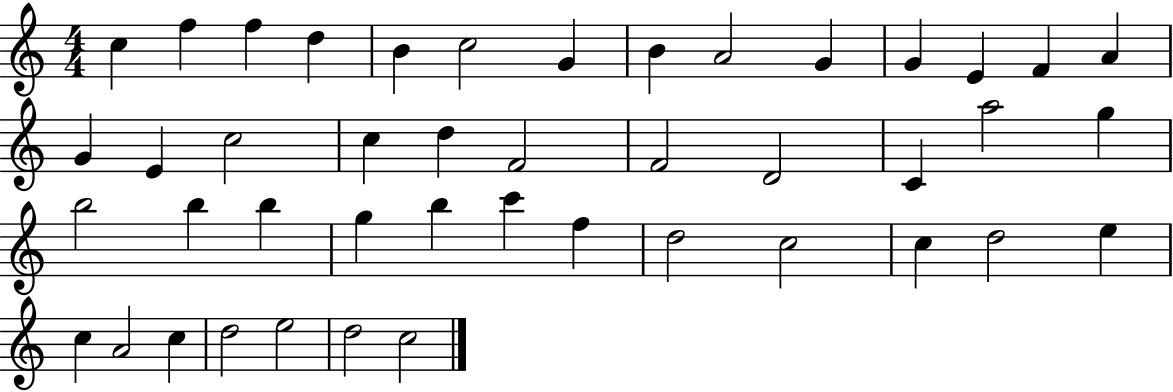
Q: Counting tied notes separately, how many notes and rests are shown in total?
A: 44